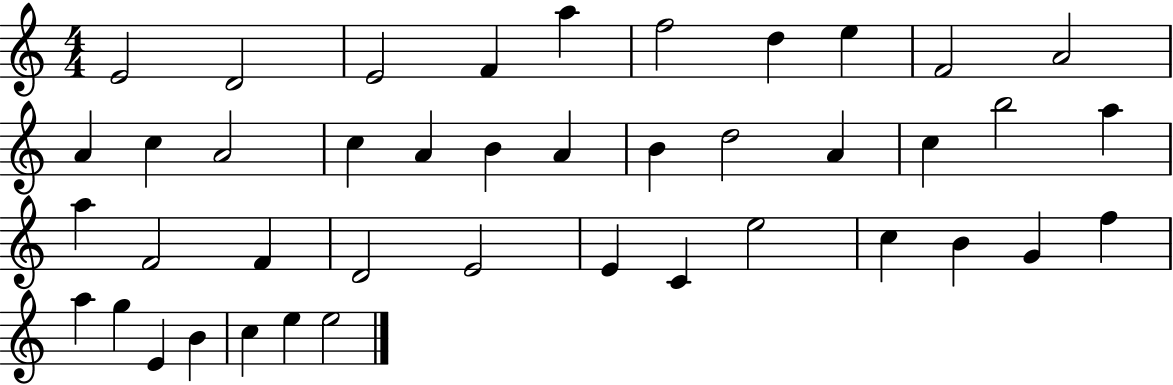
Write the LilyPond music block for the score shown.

{
  \clef treble
  \numericTimeSignature
  \time 4/4
  \key c \major
  e'2 d'2 | e'2 f'4 a''4 | f''2 d''4 e''4 | f'2 a'2 | \break a'4 c''4 a'2 | c''4 a'4 b'4 a'4 | b'4 d''2 a'4 | c''4 b''2 a''4 | \break a''4 f'2 f'4 | d'2 e'2 | e'4 c'4 e''2 | c''4 b'4 g'4 f''4 | \break a''4 g''4 e'4 b'4 | c''4 e''4 e''2 | \bar "|."
}